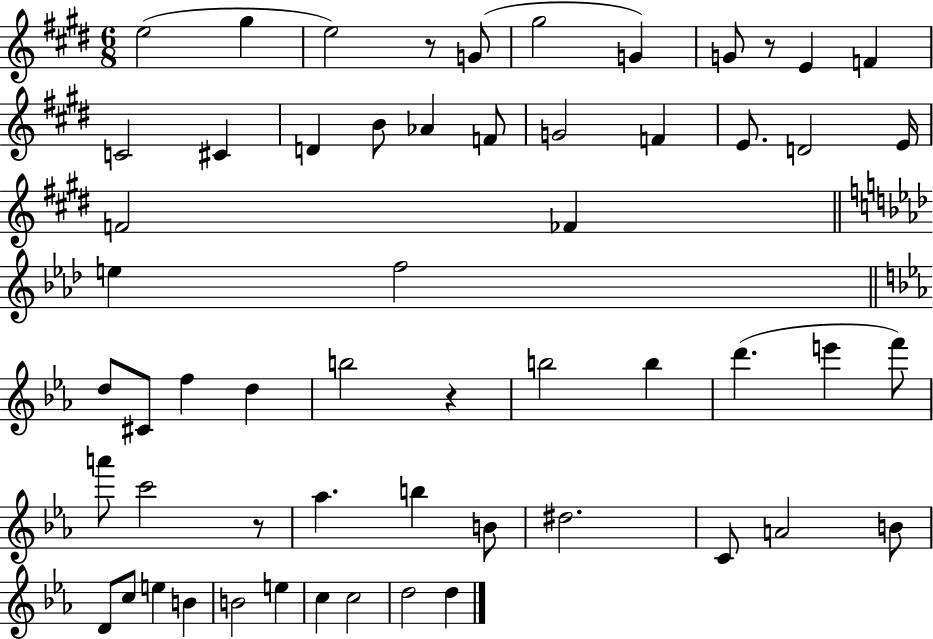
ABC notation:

X:1
T:
M:6/8
L:1/8
K:E
(e4 g2 | e4) z (=G | g4 =G2) | =G z E2 =F2 |
=C4 ^C2 | =D2 B _A2 =F | =G4 =F2 | E3/2 =D4 E/2 |
=F4 _F2 ||
K:Ab
=e2 f4 ||
K:Cm
d ^C f2 d2 | =b4 z2 | =b4 =b2 | (d'3 =e'2 f') |
=a' c'4 z | a3 =b2 =B | ^d6 | C =A4 =B |
D c =e2 =B2 | =B4 =e2 | c2 c4 | d4 d2 |]